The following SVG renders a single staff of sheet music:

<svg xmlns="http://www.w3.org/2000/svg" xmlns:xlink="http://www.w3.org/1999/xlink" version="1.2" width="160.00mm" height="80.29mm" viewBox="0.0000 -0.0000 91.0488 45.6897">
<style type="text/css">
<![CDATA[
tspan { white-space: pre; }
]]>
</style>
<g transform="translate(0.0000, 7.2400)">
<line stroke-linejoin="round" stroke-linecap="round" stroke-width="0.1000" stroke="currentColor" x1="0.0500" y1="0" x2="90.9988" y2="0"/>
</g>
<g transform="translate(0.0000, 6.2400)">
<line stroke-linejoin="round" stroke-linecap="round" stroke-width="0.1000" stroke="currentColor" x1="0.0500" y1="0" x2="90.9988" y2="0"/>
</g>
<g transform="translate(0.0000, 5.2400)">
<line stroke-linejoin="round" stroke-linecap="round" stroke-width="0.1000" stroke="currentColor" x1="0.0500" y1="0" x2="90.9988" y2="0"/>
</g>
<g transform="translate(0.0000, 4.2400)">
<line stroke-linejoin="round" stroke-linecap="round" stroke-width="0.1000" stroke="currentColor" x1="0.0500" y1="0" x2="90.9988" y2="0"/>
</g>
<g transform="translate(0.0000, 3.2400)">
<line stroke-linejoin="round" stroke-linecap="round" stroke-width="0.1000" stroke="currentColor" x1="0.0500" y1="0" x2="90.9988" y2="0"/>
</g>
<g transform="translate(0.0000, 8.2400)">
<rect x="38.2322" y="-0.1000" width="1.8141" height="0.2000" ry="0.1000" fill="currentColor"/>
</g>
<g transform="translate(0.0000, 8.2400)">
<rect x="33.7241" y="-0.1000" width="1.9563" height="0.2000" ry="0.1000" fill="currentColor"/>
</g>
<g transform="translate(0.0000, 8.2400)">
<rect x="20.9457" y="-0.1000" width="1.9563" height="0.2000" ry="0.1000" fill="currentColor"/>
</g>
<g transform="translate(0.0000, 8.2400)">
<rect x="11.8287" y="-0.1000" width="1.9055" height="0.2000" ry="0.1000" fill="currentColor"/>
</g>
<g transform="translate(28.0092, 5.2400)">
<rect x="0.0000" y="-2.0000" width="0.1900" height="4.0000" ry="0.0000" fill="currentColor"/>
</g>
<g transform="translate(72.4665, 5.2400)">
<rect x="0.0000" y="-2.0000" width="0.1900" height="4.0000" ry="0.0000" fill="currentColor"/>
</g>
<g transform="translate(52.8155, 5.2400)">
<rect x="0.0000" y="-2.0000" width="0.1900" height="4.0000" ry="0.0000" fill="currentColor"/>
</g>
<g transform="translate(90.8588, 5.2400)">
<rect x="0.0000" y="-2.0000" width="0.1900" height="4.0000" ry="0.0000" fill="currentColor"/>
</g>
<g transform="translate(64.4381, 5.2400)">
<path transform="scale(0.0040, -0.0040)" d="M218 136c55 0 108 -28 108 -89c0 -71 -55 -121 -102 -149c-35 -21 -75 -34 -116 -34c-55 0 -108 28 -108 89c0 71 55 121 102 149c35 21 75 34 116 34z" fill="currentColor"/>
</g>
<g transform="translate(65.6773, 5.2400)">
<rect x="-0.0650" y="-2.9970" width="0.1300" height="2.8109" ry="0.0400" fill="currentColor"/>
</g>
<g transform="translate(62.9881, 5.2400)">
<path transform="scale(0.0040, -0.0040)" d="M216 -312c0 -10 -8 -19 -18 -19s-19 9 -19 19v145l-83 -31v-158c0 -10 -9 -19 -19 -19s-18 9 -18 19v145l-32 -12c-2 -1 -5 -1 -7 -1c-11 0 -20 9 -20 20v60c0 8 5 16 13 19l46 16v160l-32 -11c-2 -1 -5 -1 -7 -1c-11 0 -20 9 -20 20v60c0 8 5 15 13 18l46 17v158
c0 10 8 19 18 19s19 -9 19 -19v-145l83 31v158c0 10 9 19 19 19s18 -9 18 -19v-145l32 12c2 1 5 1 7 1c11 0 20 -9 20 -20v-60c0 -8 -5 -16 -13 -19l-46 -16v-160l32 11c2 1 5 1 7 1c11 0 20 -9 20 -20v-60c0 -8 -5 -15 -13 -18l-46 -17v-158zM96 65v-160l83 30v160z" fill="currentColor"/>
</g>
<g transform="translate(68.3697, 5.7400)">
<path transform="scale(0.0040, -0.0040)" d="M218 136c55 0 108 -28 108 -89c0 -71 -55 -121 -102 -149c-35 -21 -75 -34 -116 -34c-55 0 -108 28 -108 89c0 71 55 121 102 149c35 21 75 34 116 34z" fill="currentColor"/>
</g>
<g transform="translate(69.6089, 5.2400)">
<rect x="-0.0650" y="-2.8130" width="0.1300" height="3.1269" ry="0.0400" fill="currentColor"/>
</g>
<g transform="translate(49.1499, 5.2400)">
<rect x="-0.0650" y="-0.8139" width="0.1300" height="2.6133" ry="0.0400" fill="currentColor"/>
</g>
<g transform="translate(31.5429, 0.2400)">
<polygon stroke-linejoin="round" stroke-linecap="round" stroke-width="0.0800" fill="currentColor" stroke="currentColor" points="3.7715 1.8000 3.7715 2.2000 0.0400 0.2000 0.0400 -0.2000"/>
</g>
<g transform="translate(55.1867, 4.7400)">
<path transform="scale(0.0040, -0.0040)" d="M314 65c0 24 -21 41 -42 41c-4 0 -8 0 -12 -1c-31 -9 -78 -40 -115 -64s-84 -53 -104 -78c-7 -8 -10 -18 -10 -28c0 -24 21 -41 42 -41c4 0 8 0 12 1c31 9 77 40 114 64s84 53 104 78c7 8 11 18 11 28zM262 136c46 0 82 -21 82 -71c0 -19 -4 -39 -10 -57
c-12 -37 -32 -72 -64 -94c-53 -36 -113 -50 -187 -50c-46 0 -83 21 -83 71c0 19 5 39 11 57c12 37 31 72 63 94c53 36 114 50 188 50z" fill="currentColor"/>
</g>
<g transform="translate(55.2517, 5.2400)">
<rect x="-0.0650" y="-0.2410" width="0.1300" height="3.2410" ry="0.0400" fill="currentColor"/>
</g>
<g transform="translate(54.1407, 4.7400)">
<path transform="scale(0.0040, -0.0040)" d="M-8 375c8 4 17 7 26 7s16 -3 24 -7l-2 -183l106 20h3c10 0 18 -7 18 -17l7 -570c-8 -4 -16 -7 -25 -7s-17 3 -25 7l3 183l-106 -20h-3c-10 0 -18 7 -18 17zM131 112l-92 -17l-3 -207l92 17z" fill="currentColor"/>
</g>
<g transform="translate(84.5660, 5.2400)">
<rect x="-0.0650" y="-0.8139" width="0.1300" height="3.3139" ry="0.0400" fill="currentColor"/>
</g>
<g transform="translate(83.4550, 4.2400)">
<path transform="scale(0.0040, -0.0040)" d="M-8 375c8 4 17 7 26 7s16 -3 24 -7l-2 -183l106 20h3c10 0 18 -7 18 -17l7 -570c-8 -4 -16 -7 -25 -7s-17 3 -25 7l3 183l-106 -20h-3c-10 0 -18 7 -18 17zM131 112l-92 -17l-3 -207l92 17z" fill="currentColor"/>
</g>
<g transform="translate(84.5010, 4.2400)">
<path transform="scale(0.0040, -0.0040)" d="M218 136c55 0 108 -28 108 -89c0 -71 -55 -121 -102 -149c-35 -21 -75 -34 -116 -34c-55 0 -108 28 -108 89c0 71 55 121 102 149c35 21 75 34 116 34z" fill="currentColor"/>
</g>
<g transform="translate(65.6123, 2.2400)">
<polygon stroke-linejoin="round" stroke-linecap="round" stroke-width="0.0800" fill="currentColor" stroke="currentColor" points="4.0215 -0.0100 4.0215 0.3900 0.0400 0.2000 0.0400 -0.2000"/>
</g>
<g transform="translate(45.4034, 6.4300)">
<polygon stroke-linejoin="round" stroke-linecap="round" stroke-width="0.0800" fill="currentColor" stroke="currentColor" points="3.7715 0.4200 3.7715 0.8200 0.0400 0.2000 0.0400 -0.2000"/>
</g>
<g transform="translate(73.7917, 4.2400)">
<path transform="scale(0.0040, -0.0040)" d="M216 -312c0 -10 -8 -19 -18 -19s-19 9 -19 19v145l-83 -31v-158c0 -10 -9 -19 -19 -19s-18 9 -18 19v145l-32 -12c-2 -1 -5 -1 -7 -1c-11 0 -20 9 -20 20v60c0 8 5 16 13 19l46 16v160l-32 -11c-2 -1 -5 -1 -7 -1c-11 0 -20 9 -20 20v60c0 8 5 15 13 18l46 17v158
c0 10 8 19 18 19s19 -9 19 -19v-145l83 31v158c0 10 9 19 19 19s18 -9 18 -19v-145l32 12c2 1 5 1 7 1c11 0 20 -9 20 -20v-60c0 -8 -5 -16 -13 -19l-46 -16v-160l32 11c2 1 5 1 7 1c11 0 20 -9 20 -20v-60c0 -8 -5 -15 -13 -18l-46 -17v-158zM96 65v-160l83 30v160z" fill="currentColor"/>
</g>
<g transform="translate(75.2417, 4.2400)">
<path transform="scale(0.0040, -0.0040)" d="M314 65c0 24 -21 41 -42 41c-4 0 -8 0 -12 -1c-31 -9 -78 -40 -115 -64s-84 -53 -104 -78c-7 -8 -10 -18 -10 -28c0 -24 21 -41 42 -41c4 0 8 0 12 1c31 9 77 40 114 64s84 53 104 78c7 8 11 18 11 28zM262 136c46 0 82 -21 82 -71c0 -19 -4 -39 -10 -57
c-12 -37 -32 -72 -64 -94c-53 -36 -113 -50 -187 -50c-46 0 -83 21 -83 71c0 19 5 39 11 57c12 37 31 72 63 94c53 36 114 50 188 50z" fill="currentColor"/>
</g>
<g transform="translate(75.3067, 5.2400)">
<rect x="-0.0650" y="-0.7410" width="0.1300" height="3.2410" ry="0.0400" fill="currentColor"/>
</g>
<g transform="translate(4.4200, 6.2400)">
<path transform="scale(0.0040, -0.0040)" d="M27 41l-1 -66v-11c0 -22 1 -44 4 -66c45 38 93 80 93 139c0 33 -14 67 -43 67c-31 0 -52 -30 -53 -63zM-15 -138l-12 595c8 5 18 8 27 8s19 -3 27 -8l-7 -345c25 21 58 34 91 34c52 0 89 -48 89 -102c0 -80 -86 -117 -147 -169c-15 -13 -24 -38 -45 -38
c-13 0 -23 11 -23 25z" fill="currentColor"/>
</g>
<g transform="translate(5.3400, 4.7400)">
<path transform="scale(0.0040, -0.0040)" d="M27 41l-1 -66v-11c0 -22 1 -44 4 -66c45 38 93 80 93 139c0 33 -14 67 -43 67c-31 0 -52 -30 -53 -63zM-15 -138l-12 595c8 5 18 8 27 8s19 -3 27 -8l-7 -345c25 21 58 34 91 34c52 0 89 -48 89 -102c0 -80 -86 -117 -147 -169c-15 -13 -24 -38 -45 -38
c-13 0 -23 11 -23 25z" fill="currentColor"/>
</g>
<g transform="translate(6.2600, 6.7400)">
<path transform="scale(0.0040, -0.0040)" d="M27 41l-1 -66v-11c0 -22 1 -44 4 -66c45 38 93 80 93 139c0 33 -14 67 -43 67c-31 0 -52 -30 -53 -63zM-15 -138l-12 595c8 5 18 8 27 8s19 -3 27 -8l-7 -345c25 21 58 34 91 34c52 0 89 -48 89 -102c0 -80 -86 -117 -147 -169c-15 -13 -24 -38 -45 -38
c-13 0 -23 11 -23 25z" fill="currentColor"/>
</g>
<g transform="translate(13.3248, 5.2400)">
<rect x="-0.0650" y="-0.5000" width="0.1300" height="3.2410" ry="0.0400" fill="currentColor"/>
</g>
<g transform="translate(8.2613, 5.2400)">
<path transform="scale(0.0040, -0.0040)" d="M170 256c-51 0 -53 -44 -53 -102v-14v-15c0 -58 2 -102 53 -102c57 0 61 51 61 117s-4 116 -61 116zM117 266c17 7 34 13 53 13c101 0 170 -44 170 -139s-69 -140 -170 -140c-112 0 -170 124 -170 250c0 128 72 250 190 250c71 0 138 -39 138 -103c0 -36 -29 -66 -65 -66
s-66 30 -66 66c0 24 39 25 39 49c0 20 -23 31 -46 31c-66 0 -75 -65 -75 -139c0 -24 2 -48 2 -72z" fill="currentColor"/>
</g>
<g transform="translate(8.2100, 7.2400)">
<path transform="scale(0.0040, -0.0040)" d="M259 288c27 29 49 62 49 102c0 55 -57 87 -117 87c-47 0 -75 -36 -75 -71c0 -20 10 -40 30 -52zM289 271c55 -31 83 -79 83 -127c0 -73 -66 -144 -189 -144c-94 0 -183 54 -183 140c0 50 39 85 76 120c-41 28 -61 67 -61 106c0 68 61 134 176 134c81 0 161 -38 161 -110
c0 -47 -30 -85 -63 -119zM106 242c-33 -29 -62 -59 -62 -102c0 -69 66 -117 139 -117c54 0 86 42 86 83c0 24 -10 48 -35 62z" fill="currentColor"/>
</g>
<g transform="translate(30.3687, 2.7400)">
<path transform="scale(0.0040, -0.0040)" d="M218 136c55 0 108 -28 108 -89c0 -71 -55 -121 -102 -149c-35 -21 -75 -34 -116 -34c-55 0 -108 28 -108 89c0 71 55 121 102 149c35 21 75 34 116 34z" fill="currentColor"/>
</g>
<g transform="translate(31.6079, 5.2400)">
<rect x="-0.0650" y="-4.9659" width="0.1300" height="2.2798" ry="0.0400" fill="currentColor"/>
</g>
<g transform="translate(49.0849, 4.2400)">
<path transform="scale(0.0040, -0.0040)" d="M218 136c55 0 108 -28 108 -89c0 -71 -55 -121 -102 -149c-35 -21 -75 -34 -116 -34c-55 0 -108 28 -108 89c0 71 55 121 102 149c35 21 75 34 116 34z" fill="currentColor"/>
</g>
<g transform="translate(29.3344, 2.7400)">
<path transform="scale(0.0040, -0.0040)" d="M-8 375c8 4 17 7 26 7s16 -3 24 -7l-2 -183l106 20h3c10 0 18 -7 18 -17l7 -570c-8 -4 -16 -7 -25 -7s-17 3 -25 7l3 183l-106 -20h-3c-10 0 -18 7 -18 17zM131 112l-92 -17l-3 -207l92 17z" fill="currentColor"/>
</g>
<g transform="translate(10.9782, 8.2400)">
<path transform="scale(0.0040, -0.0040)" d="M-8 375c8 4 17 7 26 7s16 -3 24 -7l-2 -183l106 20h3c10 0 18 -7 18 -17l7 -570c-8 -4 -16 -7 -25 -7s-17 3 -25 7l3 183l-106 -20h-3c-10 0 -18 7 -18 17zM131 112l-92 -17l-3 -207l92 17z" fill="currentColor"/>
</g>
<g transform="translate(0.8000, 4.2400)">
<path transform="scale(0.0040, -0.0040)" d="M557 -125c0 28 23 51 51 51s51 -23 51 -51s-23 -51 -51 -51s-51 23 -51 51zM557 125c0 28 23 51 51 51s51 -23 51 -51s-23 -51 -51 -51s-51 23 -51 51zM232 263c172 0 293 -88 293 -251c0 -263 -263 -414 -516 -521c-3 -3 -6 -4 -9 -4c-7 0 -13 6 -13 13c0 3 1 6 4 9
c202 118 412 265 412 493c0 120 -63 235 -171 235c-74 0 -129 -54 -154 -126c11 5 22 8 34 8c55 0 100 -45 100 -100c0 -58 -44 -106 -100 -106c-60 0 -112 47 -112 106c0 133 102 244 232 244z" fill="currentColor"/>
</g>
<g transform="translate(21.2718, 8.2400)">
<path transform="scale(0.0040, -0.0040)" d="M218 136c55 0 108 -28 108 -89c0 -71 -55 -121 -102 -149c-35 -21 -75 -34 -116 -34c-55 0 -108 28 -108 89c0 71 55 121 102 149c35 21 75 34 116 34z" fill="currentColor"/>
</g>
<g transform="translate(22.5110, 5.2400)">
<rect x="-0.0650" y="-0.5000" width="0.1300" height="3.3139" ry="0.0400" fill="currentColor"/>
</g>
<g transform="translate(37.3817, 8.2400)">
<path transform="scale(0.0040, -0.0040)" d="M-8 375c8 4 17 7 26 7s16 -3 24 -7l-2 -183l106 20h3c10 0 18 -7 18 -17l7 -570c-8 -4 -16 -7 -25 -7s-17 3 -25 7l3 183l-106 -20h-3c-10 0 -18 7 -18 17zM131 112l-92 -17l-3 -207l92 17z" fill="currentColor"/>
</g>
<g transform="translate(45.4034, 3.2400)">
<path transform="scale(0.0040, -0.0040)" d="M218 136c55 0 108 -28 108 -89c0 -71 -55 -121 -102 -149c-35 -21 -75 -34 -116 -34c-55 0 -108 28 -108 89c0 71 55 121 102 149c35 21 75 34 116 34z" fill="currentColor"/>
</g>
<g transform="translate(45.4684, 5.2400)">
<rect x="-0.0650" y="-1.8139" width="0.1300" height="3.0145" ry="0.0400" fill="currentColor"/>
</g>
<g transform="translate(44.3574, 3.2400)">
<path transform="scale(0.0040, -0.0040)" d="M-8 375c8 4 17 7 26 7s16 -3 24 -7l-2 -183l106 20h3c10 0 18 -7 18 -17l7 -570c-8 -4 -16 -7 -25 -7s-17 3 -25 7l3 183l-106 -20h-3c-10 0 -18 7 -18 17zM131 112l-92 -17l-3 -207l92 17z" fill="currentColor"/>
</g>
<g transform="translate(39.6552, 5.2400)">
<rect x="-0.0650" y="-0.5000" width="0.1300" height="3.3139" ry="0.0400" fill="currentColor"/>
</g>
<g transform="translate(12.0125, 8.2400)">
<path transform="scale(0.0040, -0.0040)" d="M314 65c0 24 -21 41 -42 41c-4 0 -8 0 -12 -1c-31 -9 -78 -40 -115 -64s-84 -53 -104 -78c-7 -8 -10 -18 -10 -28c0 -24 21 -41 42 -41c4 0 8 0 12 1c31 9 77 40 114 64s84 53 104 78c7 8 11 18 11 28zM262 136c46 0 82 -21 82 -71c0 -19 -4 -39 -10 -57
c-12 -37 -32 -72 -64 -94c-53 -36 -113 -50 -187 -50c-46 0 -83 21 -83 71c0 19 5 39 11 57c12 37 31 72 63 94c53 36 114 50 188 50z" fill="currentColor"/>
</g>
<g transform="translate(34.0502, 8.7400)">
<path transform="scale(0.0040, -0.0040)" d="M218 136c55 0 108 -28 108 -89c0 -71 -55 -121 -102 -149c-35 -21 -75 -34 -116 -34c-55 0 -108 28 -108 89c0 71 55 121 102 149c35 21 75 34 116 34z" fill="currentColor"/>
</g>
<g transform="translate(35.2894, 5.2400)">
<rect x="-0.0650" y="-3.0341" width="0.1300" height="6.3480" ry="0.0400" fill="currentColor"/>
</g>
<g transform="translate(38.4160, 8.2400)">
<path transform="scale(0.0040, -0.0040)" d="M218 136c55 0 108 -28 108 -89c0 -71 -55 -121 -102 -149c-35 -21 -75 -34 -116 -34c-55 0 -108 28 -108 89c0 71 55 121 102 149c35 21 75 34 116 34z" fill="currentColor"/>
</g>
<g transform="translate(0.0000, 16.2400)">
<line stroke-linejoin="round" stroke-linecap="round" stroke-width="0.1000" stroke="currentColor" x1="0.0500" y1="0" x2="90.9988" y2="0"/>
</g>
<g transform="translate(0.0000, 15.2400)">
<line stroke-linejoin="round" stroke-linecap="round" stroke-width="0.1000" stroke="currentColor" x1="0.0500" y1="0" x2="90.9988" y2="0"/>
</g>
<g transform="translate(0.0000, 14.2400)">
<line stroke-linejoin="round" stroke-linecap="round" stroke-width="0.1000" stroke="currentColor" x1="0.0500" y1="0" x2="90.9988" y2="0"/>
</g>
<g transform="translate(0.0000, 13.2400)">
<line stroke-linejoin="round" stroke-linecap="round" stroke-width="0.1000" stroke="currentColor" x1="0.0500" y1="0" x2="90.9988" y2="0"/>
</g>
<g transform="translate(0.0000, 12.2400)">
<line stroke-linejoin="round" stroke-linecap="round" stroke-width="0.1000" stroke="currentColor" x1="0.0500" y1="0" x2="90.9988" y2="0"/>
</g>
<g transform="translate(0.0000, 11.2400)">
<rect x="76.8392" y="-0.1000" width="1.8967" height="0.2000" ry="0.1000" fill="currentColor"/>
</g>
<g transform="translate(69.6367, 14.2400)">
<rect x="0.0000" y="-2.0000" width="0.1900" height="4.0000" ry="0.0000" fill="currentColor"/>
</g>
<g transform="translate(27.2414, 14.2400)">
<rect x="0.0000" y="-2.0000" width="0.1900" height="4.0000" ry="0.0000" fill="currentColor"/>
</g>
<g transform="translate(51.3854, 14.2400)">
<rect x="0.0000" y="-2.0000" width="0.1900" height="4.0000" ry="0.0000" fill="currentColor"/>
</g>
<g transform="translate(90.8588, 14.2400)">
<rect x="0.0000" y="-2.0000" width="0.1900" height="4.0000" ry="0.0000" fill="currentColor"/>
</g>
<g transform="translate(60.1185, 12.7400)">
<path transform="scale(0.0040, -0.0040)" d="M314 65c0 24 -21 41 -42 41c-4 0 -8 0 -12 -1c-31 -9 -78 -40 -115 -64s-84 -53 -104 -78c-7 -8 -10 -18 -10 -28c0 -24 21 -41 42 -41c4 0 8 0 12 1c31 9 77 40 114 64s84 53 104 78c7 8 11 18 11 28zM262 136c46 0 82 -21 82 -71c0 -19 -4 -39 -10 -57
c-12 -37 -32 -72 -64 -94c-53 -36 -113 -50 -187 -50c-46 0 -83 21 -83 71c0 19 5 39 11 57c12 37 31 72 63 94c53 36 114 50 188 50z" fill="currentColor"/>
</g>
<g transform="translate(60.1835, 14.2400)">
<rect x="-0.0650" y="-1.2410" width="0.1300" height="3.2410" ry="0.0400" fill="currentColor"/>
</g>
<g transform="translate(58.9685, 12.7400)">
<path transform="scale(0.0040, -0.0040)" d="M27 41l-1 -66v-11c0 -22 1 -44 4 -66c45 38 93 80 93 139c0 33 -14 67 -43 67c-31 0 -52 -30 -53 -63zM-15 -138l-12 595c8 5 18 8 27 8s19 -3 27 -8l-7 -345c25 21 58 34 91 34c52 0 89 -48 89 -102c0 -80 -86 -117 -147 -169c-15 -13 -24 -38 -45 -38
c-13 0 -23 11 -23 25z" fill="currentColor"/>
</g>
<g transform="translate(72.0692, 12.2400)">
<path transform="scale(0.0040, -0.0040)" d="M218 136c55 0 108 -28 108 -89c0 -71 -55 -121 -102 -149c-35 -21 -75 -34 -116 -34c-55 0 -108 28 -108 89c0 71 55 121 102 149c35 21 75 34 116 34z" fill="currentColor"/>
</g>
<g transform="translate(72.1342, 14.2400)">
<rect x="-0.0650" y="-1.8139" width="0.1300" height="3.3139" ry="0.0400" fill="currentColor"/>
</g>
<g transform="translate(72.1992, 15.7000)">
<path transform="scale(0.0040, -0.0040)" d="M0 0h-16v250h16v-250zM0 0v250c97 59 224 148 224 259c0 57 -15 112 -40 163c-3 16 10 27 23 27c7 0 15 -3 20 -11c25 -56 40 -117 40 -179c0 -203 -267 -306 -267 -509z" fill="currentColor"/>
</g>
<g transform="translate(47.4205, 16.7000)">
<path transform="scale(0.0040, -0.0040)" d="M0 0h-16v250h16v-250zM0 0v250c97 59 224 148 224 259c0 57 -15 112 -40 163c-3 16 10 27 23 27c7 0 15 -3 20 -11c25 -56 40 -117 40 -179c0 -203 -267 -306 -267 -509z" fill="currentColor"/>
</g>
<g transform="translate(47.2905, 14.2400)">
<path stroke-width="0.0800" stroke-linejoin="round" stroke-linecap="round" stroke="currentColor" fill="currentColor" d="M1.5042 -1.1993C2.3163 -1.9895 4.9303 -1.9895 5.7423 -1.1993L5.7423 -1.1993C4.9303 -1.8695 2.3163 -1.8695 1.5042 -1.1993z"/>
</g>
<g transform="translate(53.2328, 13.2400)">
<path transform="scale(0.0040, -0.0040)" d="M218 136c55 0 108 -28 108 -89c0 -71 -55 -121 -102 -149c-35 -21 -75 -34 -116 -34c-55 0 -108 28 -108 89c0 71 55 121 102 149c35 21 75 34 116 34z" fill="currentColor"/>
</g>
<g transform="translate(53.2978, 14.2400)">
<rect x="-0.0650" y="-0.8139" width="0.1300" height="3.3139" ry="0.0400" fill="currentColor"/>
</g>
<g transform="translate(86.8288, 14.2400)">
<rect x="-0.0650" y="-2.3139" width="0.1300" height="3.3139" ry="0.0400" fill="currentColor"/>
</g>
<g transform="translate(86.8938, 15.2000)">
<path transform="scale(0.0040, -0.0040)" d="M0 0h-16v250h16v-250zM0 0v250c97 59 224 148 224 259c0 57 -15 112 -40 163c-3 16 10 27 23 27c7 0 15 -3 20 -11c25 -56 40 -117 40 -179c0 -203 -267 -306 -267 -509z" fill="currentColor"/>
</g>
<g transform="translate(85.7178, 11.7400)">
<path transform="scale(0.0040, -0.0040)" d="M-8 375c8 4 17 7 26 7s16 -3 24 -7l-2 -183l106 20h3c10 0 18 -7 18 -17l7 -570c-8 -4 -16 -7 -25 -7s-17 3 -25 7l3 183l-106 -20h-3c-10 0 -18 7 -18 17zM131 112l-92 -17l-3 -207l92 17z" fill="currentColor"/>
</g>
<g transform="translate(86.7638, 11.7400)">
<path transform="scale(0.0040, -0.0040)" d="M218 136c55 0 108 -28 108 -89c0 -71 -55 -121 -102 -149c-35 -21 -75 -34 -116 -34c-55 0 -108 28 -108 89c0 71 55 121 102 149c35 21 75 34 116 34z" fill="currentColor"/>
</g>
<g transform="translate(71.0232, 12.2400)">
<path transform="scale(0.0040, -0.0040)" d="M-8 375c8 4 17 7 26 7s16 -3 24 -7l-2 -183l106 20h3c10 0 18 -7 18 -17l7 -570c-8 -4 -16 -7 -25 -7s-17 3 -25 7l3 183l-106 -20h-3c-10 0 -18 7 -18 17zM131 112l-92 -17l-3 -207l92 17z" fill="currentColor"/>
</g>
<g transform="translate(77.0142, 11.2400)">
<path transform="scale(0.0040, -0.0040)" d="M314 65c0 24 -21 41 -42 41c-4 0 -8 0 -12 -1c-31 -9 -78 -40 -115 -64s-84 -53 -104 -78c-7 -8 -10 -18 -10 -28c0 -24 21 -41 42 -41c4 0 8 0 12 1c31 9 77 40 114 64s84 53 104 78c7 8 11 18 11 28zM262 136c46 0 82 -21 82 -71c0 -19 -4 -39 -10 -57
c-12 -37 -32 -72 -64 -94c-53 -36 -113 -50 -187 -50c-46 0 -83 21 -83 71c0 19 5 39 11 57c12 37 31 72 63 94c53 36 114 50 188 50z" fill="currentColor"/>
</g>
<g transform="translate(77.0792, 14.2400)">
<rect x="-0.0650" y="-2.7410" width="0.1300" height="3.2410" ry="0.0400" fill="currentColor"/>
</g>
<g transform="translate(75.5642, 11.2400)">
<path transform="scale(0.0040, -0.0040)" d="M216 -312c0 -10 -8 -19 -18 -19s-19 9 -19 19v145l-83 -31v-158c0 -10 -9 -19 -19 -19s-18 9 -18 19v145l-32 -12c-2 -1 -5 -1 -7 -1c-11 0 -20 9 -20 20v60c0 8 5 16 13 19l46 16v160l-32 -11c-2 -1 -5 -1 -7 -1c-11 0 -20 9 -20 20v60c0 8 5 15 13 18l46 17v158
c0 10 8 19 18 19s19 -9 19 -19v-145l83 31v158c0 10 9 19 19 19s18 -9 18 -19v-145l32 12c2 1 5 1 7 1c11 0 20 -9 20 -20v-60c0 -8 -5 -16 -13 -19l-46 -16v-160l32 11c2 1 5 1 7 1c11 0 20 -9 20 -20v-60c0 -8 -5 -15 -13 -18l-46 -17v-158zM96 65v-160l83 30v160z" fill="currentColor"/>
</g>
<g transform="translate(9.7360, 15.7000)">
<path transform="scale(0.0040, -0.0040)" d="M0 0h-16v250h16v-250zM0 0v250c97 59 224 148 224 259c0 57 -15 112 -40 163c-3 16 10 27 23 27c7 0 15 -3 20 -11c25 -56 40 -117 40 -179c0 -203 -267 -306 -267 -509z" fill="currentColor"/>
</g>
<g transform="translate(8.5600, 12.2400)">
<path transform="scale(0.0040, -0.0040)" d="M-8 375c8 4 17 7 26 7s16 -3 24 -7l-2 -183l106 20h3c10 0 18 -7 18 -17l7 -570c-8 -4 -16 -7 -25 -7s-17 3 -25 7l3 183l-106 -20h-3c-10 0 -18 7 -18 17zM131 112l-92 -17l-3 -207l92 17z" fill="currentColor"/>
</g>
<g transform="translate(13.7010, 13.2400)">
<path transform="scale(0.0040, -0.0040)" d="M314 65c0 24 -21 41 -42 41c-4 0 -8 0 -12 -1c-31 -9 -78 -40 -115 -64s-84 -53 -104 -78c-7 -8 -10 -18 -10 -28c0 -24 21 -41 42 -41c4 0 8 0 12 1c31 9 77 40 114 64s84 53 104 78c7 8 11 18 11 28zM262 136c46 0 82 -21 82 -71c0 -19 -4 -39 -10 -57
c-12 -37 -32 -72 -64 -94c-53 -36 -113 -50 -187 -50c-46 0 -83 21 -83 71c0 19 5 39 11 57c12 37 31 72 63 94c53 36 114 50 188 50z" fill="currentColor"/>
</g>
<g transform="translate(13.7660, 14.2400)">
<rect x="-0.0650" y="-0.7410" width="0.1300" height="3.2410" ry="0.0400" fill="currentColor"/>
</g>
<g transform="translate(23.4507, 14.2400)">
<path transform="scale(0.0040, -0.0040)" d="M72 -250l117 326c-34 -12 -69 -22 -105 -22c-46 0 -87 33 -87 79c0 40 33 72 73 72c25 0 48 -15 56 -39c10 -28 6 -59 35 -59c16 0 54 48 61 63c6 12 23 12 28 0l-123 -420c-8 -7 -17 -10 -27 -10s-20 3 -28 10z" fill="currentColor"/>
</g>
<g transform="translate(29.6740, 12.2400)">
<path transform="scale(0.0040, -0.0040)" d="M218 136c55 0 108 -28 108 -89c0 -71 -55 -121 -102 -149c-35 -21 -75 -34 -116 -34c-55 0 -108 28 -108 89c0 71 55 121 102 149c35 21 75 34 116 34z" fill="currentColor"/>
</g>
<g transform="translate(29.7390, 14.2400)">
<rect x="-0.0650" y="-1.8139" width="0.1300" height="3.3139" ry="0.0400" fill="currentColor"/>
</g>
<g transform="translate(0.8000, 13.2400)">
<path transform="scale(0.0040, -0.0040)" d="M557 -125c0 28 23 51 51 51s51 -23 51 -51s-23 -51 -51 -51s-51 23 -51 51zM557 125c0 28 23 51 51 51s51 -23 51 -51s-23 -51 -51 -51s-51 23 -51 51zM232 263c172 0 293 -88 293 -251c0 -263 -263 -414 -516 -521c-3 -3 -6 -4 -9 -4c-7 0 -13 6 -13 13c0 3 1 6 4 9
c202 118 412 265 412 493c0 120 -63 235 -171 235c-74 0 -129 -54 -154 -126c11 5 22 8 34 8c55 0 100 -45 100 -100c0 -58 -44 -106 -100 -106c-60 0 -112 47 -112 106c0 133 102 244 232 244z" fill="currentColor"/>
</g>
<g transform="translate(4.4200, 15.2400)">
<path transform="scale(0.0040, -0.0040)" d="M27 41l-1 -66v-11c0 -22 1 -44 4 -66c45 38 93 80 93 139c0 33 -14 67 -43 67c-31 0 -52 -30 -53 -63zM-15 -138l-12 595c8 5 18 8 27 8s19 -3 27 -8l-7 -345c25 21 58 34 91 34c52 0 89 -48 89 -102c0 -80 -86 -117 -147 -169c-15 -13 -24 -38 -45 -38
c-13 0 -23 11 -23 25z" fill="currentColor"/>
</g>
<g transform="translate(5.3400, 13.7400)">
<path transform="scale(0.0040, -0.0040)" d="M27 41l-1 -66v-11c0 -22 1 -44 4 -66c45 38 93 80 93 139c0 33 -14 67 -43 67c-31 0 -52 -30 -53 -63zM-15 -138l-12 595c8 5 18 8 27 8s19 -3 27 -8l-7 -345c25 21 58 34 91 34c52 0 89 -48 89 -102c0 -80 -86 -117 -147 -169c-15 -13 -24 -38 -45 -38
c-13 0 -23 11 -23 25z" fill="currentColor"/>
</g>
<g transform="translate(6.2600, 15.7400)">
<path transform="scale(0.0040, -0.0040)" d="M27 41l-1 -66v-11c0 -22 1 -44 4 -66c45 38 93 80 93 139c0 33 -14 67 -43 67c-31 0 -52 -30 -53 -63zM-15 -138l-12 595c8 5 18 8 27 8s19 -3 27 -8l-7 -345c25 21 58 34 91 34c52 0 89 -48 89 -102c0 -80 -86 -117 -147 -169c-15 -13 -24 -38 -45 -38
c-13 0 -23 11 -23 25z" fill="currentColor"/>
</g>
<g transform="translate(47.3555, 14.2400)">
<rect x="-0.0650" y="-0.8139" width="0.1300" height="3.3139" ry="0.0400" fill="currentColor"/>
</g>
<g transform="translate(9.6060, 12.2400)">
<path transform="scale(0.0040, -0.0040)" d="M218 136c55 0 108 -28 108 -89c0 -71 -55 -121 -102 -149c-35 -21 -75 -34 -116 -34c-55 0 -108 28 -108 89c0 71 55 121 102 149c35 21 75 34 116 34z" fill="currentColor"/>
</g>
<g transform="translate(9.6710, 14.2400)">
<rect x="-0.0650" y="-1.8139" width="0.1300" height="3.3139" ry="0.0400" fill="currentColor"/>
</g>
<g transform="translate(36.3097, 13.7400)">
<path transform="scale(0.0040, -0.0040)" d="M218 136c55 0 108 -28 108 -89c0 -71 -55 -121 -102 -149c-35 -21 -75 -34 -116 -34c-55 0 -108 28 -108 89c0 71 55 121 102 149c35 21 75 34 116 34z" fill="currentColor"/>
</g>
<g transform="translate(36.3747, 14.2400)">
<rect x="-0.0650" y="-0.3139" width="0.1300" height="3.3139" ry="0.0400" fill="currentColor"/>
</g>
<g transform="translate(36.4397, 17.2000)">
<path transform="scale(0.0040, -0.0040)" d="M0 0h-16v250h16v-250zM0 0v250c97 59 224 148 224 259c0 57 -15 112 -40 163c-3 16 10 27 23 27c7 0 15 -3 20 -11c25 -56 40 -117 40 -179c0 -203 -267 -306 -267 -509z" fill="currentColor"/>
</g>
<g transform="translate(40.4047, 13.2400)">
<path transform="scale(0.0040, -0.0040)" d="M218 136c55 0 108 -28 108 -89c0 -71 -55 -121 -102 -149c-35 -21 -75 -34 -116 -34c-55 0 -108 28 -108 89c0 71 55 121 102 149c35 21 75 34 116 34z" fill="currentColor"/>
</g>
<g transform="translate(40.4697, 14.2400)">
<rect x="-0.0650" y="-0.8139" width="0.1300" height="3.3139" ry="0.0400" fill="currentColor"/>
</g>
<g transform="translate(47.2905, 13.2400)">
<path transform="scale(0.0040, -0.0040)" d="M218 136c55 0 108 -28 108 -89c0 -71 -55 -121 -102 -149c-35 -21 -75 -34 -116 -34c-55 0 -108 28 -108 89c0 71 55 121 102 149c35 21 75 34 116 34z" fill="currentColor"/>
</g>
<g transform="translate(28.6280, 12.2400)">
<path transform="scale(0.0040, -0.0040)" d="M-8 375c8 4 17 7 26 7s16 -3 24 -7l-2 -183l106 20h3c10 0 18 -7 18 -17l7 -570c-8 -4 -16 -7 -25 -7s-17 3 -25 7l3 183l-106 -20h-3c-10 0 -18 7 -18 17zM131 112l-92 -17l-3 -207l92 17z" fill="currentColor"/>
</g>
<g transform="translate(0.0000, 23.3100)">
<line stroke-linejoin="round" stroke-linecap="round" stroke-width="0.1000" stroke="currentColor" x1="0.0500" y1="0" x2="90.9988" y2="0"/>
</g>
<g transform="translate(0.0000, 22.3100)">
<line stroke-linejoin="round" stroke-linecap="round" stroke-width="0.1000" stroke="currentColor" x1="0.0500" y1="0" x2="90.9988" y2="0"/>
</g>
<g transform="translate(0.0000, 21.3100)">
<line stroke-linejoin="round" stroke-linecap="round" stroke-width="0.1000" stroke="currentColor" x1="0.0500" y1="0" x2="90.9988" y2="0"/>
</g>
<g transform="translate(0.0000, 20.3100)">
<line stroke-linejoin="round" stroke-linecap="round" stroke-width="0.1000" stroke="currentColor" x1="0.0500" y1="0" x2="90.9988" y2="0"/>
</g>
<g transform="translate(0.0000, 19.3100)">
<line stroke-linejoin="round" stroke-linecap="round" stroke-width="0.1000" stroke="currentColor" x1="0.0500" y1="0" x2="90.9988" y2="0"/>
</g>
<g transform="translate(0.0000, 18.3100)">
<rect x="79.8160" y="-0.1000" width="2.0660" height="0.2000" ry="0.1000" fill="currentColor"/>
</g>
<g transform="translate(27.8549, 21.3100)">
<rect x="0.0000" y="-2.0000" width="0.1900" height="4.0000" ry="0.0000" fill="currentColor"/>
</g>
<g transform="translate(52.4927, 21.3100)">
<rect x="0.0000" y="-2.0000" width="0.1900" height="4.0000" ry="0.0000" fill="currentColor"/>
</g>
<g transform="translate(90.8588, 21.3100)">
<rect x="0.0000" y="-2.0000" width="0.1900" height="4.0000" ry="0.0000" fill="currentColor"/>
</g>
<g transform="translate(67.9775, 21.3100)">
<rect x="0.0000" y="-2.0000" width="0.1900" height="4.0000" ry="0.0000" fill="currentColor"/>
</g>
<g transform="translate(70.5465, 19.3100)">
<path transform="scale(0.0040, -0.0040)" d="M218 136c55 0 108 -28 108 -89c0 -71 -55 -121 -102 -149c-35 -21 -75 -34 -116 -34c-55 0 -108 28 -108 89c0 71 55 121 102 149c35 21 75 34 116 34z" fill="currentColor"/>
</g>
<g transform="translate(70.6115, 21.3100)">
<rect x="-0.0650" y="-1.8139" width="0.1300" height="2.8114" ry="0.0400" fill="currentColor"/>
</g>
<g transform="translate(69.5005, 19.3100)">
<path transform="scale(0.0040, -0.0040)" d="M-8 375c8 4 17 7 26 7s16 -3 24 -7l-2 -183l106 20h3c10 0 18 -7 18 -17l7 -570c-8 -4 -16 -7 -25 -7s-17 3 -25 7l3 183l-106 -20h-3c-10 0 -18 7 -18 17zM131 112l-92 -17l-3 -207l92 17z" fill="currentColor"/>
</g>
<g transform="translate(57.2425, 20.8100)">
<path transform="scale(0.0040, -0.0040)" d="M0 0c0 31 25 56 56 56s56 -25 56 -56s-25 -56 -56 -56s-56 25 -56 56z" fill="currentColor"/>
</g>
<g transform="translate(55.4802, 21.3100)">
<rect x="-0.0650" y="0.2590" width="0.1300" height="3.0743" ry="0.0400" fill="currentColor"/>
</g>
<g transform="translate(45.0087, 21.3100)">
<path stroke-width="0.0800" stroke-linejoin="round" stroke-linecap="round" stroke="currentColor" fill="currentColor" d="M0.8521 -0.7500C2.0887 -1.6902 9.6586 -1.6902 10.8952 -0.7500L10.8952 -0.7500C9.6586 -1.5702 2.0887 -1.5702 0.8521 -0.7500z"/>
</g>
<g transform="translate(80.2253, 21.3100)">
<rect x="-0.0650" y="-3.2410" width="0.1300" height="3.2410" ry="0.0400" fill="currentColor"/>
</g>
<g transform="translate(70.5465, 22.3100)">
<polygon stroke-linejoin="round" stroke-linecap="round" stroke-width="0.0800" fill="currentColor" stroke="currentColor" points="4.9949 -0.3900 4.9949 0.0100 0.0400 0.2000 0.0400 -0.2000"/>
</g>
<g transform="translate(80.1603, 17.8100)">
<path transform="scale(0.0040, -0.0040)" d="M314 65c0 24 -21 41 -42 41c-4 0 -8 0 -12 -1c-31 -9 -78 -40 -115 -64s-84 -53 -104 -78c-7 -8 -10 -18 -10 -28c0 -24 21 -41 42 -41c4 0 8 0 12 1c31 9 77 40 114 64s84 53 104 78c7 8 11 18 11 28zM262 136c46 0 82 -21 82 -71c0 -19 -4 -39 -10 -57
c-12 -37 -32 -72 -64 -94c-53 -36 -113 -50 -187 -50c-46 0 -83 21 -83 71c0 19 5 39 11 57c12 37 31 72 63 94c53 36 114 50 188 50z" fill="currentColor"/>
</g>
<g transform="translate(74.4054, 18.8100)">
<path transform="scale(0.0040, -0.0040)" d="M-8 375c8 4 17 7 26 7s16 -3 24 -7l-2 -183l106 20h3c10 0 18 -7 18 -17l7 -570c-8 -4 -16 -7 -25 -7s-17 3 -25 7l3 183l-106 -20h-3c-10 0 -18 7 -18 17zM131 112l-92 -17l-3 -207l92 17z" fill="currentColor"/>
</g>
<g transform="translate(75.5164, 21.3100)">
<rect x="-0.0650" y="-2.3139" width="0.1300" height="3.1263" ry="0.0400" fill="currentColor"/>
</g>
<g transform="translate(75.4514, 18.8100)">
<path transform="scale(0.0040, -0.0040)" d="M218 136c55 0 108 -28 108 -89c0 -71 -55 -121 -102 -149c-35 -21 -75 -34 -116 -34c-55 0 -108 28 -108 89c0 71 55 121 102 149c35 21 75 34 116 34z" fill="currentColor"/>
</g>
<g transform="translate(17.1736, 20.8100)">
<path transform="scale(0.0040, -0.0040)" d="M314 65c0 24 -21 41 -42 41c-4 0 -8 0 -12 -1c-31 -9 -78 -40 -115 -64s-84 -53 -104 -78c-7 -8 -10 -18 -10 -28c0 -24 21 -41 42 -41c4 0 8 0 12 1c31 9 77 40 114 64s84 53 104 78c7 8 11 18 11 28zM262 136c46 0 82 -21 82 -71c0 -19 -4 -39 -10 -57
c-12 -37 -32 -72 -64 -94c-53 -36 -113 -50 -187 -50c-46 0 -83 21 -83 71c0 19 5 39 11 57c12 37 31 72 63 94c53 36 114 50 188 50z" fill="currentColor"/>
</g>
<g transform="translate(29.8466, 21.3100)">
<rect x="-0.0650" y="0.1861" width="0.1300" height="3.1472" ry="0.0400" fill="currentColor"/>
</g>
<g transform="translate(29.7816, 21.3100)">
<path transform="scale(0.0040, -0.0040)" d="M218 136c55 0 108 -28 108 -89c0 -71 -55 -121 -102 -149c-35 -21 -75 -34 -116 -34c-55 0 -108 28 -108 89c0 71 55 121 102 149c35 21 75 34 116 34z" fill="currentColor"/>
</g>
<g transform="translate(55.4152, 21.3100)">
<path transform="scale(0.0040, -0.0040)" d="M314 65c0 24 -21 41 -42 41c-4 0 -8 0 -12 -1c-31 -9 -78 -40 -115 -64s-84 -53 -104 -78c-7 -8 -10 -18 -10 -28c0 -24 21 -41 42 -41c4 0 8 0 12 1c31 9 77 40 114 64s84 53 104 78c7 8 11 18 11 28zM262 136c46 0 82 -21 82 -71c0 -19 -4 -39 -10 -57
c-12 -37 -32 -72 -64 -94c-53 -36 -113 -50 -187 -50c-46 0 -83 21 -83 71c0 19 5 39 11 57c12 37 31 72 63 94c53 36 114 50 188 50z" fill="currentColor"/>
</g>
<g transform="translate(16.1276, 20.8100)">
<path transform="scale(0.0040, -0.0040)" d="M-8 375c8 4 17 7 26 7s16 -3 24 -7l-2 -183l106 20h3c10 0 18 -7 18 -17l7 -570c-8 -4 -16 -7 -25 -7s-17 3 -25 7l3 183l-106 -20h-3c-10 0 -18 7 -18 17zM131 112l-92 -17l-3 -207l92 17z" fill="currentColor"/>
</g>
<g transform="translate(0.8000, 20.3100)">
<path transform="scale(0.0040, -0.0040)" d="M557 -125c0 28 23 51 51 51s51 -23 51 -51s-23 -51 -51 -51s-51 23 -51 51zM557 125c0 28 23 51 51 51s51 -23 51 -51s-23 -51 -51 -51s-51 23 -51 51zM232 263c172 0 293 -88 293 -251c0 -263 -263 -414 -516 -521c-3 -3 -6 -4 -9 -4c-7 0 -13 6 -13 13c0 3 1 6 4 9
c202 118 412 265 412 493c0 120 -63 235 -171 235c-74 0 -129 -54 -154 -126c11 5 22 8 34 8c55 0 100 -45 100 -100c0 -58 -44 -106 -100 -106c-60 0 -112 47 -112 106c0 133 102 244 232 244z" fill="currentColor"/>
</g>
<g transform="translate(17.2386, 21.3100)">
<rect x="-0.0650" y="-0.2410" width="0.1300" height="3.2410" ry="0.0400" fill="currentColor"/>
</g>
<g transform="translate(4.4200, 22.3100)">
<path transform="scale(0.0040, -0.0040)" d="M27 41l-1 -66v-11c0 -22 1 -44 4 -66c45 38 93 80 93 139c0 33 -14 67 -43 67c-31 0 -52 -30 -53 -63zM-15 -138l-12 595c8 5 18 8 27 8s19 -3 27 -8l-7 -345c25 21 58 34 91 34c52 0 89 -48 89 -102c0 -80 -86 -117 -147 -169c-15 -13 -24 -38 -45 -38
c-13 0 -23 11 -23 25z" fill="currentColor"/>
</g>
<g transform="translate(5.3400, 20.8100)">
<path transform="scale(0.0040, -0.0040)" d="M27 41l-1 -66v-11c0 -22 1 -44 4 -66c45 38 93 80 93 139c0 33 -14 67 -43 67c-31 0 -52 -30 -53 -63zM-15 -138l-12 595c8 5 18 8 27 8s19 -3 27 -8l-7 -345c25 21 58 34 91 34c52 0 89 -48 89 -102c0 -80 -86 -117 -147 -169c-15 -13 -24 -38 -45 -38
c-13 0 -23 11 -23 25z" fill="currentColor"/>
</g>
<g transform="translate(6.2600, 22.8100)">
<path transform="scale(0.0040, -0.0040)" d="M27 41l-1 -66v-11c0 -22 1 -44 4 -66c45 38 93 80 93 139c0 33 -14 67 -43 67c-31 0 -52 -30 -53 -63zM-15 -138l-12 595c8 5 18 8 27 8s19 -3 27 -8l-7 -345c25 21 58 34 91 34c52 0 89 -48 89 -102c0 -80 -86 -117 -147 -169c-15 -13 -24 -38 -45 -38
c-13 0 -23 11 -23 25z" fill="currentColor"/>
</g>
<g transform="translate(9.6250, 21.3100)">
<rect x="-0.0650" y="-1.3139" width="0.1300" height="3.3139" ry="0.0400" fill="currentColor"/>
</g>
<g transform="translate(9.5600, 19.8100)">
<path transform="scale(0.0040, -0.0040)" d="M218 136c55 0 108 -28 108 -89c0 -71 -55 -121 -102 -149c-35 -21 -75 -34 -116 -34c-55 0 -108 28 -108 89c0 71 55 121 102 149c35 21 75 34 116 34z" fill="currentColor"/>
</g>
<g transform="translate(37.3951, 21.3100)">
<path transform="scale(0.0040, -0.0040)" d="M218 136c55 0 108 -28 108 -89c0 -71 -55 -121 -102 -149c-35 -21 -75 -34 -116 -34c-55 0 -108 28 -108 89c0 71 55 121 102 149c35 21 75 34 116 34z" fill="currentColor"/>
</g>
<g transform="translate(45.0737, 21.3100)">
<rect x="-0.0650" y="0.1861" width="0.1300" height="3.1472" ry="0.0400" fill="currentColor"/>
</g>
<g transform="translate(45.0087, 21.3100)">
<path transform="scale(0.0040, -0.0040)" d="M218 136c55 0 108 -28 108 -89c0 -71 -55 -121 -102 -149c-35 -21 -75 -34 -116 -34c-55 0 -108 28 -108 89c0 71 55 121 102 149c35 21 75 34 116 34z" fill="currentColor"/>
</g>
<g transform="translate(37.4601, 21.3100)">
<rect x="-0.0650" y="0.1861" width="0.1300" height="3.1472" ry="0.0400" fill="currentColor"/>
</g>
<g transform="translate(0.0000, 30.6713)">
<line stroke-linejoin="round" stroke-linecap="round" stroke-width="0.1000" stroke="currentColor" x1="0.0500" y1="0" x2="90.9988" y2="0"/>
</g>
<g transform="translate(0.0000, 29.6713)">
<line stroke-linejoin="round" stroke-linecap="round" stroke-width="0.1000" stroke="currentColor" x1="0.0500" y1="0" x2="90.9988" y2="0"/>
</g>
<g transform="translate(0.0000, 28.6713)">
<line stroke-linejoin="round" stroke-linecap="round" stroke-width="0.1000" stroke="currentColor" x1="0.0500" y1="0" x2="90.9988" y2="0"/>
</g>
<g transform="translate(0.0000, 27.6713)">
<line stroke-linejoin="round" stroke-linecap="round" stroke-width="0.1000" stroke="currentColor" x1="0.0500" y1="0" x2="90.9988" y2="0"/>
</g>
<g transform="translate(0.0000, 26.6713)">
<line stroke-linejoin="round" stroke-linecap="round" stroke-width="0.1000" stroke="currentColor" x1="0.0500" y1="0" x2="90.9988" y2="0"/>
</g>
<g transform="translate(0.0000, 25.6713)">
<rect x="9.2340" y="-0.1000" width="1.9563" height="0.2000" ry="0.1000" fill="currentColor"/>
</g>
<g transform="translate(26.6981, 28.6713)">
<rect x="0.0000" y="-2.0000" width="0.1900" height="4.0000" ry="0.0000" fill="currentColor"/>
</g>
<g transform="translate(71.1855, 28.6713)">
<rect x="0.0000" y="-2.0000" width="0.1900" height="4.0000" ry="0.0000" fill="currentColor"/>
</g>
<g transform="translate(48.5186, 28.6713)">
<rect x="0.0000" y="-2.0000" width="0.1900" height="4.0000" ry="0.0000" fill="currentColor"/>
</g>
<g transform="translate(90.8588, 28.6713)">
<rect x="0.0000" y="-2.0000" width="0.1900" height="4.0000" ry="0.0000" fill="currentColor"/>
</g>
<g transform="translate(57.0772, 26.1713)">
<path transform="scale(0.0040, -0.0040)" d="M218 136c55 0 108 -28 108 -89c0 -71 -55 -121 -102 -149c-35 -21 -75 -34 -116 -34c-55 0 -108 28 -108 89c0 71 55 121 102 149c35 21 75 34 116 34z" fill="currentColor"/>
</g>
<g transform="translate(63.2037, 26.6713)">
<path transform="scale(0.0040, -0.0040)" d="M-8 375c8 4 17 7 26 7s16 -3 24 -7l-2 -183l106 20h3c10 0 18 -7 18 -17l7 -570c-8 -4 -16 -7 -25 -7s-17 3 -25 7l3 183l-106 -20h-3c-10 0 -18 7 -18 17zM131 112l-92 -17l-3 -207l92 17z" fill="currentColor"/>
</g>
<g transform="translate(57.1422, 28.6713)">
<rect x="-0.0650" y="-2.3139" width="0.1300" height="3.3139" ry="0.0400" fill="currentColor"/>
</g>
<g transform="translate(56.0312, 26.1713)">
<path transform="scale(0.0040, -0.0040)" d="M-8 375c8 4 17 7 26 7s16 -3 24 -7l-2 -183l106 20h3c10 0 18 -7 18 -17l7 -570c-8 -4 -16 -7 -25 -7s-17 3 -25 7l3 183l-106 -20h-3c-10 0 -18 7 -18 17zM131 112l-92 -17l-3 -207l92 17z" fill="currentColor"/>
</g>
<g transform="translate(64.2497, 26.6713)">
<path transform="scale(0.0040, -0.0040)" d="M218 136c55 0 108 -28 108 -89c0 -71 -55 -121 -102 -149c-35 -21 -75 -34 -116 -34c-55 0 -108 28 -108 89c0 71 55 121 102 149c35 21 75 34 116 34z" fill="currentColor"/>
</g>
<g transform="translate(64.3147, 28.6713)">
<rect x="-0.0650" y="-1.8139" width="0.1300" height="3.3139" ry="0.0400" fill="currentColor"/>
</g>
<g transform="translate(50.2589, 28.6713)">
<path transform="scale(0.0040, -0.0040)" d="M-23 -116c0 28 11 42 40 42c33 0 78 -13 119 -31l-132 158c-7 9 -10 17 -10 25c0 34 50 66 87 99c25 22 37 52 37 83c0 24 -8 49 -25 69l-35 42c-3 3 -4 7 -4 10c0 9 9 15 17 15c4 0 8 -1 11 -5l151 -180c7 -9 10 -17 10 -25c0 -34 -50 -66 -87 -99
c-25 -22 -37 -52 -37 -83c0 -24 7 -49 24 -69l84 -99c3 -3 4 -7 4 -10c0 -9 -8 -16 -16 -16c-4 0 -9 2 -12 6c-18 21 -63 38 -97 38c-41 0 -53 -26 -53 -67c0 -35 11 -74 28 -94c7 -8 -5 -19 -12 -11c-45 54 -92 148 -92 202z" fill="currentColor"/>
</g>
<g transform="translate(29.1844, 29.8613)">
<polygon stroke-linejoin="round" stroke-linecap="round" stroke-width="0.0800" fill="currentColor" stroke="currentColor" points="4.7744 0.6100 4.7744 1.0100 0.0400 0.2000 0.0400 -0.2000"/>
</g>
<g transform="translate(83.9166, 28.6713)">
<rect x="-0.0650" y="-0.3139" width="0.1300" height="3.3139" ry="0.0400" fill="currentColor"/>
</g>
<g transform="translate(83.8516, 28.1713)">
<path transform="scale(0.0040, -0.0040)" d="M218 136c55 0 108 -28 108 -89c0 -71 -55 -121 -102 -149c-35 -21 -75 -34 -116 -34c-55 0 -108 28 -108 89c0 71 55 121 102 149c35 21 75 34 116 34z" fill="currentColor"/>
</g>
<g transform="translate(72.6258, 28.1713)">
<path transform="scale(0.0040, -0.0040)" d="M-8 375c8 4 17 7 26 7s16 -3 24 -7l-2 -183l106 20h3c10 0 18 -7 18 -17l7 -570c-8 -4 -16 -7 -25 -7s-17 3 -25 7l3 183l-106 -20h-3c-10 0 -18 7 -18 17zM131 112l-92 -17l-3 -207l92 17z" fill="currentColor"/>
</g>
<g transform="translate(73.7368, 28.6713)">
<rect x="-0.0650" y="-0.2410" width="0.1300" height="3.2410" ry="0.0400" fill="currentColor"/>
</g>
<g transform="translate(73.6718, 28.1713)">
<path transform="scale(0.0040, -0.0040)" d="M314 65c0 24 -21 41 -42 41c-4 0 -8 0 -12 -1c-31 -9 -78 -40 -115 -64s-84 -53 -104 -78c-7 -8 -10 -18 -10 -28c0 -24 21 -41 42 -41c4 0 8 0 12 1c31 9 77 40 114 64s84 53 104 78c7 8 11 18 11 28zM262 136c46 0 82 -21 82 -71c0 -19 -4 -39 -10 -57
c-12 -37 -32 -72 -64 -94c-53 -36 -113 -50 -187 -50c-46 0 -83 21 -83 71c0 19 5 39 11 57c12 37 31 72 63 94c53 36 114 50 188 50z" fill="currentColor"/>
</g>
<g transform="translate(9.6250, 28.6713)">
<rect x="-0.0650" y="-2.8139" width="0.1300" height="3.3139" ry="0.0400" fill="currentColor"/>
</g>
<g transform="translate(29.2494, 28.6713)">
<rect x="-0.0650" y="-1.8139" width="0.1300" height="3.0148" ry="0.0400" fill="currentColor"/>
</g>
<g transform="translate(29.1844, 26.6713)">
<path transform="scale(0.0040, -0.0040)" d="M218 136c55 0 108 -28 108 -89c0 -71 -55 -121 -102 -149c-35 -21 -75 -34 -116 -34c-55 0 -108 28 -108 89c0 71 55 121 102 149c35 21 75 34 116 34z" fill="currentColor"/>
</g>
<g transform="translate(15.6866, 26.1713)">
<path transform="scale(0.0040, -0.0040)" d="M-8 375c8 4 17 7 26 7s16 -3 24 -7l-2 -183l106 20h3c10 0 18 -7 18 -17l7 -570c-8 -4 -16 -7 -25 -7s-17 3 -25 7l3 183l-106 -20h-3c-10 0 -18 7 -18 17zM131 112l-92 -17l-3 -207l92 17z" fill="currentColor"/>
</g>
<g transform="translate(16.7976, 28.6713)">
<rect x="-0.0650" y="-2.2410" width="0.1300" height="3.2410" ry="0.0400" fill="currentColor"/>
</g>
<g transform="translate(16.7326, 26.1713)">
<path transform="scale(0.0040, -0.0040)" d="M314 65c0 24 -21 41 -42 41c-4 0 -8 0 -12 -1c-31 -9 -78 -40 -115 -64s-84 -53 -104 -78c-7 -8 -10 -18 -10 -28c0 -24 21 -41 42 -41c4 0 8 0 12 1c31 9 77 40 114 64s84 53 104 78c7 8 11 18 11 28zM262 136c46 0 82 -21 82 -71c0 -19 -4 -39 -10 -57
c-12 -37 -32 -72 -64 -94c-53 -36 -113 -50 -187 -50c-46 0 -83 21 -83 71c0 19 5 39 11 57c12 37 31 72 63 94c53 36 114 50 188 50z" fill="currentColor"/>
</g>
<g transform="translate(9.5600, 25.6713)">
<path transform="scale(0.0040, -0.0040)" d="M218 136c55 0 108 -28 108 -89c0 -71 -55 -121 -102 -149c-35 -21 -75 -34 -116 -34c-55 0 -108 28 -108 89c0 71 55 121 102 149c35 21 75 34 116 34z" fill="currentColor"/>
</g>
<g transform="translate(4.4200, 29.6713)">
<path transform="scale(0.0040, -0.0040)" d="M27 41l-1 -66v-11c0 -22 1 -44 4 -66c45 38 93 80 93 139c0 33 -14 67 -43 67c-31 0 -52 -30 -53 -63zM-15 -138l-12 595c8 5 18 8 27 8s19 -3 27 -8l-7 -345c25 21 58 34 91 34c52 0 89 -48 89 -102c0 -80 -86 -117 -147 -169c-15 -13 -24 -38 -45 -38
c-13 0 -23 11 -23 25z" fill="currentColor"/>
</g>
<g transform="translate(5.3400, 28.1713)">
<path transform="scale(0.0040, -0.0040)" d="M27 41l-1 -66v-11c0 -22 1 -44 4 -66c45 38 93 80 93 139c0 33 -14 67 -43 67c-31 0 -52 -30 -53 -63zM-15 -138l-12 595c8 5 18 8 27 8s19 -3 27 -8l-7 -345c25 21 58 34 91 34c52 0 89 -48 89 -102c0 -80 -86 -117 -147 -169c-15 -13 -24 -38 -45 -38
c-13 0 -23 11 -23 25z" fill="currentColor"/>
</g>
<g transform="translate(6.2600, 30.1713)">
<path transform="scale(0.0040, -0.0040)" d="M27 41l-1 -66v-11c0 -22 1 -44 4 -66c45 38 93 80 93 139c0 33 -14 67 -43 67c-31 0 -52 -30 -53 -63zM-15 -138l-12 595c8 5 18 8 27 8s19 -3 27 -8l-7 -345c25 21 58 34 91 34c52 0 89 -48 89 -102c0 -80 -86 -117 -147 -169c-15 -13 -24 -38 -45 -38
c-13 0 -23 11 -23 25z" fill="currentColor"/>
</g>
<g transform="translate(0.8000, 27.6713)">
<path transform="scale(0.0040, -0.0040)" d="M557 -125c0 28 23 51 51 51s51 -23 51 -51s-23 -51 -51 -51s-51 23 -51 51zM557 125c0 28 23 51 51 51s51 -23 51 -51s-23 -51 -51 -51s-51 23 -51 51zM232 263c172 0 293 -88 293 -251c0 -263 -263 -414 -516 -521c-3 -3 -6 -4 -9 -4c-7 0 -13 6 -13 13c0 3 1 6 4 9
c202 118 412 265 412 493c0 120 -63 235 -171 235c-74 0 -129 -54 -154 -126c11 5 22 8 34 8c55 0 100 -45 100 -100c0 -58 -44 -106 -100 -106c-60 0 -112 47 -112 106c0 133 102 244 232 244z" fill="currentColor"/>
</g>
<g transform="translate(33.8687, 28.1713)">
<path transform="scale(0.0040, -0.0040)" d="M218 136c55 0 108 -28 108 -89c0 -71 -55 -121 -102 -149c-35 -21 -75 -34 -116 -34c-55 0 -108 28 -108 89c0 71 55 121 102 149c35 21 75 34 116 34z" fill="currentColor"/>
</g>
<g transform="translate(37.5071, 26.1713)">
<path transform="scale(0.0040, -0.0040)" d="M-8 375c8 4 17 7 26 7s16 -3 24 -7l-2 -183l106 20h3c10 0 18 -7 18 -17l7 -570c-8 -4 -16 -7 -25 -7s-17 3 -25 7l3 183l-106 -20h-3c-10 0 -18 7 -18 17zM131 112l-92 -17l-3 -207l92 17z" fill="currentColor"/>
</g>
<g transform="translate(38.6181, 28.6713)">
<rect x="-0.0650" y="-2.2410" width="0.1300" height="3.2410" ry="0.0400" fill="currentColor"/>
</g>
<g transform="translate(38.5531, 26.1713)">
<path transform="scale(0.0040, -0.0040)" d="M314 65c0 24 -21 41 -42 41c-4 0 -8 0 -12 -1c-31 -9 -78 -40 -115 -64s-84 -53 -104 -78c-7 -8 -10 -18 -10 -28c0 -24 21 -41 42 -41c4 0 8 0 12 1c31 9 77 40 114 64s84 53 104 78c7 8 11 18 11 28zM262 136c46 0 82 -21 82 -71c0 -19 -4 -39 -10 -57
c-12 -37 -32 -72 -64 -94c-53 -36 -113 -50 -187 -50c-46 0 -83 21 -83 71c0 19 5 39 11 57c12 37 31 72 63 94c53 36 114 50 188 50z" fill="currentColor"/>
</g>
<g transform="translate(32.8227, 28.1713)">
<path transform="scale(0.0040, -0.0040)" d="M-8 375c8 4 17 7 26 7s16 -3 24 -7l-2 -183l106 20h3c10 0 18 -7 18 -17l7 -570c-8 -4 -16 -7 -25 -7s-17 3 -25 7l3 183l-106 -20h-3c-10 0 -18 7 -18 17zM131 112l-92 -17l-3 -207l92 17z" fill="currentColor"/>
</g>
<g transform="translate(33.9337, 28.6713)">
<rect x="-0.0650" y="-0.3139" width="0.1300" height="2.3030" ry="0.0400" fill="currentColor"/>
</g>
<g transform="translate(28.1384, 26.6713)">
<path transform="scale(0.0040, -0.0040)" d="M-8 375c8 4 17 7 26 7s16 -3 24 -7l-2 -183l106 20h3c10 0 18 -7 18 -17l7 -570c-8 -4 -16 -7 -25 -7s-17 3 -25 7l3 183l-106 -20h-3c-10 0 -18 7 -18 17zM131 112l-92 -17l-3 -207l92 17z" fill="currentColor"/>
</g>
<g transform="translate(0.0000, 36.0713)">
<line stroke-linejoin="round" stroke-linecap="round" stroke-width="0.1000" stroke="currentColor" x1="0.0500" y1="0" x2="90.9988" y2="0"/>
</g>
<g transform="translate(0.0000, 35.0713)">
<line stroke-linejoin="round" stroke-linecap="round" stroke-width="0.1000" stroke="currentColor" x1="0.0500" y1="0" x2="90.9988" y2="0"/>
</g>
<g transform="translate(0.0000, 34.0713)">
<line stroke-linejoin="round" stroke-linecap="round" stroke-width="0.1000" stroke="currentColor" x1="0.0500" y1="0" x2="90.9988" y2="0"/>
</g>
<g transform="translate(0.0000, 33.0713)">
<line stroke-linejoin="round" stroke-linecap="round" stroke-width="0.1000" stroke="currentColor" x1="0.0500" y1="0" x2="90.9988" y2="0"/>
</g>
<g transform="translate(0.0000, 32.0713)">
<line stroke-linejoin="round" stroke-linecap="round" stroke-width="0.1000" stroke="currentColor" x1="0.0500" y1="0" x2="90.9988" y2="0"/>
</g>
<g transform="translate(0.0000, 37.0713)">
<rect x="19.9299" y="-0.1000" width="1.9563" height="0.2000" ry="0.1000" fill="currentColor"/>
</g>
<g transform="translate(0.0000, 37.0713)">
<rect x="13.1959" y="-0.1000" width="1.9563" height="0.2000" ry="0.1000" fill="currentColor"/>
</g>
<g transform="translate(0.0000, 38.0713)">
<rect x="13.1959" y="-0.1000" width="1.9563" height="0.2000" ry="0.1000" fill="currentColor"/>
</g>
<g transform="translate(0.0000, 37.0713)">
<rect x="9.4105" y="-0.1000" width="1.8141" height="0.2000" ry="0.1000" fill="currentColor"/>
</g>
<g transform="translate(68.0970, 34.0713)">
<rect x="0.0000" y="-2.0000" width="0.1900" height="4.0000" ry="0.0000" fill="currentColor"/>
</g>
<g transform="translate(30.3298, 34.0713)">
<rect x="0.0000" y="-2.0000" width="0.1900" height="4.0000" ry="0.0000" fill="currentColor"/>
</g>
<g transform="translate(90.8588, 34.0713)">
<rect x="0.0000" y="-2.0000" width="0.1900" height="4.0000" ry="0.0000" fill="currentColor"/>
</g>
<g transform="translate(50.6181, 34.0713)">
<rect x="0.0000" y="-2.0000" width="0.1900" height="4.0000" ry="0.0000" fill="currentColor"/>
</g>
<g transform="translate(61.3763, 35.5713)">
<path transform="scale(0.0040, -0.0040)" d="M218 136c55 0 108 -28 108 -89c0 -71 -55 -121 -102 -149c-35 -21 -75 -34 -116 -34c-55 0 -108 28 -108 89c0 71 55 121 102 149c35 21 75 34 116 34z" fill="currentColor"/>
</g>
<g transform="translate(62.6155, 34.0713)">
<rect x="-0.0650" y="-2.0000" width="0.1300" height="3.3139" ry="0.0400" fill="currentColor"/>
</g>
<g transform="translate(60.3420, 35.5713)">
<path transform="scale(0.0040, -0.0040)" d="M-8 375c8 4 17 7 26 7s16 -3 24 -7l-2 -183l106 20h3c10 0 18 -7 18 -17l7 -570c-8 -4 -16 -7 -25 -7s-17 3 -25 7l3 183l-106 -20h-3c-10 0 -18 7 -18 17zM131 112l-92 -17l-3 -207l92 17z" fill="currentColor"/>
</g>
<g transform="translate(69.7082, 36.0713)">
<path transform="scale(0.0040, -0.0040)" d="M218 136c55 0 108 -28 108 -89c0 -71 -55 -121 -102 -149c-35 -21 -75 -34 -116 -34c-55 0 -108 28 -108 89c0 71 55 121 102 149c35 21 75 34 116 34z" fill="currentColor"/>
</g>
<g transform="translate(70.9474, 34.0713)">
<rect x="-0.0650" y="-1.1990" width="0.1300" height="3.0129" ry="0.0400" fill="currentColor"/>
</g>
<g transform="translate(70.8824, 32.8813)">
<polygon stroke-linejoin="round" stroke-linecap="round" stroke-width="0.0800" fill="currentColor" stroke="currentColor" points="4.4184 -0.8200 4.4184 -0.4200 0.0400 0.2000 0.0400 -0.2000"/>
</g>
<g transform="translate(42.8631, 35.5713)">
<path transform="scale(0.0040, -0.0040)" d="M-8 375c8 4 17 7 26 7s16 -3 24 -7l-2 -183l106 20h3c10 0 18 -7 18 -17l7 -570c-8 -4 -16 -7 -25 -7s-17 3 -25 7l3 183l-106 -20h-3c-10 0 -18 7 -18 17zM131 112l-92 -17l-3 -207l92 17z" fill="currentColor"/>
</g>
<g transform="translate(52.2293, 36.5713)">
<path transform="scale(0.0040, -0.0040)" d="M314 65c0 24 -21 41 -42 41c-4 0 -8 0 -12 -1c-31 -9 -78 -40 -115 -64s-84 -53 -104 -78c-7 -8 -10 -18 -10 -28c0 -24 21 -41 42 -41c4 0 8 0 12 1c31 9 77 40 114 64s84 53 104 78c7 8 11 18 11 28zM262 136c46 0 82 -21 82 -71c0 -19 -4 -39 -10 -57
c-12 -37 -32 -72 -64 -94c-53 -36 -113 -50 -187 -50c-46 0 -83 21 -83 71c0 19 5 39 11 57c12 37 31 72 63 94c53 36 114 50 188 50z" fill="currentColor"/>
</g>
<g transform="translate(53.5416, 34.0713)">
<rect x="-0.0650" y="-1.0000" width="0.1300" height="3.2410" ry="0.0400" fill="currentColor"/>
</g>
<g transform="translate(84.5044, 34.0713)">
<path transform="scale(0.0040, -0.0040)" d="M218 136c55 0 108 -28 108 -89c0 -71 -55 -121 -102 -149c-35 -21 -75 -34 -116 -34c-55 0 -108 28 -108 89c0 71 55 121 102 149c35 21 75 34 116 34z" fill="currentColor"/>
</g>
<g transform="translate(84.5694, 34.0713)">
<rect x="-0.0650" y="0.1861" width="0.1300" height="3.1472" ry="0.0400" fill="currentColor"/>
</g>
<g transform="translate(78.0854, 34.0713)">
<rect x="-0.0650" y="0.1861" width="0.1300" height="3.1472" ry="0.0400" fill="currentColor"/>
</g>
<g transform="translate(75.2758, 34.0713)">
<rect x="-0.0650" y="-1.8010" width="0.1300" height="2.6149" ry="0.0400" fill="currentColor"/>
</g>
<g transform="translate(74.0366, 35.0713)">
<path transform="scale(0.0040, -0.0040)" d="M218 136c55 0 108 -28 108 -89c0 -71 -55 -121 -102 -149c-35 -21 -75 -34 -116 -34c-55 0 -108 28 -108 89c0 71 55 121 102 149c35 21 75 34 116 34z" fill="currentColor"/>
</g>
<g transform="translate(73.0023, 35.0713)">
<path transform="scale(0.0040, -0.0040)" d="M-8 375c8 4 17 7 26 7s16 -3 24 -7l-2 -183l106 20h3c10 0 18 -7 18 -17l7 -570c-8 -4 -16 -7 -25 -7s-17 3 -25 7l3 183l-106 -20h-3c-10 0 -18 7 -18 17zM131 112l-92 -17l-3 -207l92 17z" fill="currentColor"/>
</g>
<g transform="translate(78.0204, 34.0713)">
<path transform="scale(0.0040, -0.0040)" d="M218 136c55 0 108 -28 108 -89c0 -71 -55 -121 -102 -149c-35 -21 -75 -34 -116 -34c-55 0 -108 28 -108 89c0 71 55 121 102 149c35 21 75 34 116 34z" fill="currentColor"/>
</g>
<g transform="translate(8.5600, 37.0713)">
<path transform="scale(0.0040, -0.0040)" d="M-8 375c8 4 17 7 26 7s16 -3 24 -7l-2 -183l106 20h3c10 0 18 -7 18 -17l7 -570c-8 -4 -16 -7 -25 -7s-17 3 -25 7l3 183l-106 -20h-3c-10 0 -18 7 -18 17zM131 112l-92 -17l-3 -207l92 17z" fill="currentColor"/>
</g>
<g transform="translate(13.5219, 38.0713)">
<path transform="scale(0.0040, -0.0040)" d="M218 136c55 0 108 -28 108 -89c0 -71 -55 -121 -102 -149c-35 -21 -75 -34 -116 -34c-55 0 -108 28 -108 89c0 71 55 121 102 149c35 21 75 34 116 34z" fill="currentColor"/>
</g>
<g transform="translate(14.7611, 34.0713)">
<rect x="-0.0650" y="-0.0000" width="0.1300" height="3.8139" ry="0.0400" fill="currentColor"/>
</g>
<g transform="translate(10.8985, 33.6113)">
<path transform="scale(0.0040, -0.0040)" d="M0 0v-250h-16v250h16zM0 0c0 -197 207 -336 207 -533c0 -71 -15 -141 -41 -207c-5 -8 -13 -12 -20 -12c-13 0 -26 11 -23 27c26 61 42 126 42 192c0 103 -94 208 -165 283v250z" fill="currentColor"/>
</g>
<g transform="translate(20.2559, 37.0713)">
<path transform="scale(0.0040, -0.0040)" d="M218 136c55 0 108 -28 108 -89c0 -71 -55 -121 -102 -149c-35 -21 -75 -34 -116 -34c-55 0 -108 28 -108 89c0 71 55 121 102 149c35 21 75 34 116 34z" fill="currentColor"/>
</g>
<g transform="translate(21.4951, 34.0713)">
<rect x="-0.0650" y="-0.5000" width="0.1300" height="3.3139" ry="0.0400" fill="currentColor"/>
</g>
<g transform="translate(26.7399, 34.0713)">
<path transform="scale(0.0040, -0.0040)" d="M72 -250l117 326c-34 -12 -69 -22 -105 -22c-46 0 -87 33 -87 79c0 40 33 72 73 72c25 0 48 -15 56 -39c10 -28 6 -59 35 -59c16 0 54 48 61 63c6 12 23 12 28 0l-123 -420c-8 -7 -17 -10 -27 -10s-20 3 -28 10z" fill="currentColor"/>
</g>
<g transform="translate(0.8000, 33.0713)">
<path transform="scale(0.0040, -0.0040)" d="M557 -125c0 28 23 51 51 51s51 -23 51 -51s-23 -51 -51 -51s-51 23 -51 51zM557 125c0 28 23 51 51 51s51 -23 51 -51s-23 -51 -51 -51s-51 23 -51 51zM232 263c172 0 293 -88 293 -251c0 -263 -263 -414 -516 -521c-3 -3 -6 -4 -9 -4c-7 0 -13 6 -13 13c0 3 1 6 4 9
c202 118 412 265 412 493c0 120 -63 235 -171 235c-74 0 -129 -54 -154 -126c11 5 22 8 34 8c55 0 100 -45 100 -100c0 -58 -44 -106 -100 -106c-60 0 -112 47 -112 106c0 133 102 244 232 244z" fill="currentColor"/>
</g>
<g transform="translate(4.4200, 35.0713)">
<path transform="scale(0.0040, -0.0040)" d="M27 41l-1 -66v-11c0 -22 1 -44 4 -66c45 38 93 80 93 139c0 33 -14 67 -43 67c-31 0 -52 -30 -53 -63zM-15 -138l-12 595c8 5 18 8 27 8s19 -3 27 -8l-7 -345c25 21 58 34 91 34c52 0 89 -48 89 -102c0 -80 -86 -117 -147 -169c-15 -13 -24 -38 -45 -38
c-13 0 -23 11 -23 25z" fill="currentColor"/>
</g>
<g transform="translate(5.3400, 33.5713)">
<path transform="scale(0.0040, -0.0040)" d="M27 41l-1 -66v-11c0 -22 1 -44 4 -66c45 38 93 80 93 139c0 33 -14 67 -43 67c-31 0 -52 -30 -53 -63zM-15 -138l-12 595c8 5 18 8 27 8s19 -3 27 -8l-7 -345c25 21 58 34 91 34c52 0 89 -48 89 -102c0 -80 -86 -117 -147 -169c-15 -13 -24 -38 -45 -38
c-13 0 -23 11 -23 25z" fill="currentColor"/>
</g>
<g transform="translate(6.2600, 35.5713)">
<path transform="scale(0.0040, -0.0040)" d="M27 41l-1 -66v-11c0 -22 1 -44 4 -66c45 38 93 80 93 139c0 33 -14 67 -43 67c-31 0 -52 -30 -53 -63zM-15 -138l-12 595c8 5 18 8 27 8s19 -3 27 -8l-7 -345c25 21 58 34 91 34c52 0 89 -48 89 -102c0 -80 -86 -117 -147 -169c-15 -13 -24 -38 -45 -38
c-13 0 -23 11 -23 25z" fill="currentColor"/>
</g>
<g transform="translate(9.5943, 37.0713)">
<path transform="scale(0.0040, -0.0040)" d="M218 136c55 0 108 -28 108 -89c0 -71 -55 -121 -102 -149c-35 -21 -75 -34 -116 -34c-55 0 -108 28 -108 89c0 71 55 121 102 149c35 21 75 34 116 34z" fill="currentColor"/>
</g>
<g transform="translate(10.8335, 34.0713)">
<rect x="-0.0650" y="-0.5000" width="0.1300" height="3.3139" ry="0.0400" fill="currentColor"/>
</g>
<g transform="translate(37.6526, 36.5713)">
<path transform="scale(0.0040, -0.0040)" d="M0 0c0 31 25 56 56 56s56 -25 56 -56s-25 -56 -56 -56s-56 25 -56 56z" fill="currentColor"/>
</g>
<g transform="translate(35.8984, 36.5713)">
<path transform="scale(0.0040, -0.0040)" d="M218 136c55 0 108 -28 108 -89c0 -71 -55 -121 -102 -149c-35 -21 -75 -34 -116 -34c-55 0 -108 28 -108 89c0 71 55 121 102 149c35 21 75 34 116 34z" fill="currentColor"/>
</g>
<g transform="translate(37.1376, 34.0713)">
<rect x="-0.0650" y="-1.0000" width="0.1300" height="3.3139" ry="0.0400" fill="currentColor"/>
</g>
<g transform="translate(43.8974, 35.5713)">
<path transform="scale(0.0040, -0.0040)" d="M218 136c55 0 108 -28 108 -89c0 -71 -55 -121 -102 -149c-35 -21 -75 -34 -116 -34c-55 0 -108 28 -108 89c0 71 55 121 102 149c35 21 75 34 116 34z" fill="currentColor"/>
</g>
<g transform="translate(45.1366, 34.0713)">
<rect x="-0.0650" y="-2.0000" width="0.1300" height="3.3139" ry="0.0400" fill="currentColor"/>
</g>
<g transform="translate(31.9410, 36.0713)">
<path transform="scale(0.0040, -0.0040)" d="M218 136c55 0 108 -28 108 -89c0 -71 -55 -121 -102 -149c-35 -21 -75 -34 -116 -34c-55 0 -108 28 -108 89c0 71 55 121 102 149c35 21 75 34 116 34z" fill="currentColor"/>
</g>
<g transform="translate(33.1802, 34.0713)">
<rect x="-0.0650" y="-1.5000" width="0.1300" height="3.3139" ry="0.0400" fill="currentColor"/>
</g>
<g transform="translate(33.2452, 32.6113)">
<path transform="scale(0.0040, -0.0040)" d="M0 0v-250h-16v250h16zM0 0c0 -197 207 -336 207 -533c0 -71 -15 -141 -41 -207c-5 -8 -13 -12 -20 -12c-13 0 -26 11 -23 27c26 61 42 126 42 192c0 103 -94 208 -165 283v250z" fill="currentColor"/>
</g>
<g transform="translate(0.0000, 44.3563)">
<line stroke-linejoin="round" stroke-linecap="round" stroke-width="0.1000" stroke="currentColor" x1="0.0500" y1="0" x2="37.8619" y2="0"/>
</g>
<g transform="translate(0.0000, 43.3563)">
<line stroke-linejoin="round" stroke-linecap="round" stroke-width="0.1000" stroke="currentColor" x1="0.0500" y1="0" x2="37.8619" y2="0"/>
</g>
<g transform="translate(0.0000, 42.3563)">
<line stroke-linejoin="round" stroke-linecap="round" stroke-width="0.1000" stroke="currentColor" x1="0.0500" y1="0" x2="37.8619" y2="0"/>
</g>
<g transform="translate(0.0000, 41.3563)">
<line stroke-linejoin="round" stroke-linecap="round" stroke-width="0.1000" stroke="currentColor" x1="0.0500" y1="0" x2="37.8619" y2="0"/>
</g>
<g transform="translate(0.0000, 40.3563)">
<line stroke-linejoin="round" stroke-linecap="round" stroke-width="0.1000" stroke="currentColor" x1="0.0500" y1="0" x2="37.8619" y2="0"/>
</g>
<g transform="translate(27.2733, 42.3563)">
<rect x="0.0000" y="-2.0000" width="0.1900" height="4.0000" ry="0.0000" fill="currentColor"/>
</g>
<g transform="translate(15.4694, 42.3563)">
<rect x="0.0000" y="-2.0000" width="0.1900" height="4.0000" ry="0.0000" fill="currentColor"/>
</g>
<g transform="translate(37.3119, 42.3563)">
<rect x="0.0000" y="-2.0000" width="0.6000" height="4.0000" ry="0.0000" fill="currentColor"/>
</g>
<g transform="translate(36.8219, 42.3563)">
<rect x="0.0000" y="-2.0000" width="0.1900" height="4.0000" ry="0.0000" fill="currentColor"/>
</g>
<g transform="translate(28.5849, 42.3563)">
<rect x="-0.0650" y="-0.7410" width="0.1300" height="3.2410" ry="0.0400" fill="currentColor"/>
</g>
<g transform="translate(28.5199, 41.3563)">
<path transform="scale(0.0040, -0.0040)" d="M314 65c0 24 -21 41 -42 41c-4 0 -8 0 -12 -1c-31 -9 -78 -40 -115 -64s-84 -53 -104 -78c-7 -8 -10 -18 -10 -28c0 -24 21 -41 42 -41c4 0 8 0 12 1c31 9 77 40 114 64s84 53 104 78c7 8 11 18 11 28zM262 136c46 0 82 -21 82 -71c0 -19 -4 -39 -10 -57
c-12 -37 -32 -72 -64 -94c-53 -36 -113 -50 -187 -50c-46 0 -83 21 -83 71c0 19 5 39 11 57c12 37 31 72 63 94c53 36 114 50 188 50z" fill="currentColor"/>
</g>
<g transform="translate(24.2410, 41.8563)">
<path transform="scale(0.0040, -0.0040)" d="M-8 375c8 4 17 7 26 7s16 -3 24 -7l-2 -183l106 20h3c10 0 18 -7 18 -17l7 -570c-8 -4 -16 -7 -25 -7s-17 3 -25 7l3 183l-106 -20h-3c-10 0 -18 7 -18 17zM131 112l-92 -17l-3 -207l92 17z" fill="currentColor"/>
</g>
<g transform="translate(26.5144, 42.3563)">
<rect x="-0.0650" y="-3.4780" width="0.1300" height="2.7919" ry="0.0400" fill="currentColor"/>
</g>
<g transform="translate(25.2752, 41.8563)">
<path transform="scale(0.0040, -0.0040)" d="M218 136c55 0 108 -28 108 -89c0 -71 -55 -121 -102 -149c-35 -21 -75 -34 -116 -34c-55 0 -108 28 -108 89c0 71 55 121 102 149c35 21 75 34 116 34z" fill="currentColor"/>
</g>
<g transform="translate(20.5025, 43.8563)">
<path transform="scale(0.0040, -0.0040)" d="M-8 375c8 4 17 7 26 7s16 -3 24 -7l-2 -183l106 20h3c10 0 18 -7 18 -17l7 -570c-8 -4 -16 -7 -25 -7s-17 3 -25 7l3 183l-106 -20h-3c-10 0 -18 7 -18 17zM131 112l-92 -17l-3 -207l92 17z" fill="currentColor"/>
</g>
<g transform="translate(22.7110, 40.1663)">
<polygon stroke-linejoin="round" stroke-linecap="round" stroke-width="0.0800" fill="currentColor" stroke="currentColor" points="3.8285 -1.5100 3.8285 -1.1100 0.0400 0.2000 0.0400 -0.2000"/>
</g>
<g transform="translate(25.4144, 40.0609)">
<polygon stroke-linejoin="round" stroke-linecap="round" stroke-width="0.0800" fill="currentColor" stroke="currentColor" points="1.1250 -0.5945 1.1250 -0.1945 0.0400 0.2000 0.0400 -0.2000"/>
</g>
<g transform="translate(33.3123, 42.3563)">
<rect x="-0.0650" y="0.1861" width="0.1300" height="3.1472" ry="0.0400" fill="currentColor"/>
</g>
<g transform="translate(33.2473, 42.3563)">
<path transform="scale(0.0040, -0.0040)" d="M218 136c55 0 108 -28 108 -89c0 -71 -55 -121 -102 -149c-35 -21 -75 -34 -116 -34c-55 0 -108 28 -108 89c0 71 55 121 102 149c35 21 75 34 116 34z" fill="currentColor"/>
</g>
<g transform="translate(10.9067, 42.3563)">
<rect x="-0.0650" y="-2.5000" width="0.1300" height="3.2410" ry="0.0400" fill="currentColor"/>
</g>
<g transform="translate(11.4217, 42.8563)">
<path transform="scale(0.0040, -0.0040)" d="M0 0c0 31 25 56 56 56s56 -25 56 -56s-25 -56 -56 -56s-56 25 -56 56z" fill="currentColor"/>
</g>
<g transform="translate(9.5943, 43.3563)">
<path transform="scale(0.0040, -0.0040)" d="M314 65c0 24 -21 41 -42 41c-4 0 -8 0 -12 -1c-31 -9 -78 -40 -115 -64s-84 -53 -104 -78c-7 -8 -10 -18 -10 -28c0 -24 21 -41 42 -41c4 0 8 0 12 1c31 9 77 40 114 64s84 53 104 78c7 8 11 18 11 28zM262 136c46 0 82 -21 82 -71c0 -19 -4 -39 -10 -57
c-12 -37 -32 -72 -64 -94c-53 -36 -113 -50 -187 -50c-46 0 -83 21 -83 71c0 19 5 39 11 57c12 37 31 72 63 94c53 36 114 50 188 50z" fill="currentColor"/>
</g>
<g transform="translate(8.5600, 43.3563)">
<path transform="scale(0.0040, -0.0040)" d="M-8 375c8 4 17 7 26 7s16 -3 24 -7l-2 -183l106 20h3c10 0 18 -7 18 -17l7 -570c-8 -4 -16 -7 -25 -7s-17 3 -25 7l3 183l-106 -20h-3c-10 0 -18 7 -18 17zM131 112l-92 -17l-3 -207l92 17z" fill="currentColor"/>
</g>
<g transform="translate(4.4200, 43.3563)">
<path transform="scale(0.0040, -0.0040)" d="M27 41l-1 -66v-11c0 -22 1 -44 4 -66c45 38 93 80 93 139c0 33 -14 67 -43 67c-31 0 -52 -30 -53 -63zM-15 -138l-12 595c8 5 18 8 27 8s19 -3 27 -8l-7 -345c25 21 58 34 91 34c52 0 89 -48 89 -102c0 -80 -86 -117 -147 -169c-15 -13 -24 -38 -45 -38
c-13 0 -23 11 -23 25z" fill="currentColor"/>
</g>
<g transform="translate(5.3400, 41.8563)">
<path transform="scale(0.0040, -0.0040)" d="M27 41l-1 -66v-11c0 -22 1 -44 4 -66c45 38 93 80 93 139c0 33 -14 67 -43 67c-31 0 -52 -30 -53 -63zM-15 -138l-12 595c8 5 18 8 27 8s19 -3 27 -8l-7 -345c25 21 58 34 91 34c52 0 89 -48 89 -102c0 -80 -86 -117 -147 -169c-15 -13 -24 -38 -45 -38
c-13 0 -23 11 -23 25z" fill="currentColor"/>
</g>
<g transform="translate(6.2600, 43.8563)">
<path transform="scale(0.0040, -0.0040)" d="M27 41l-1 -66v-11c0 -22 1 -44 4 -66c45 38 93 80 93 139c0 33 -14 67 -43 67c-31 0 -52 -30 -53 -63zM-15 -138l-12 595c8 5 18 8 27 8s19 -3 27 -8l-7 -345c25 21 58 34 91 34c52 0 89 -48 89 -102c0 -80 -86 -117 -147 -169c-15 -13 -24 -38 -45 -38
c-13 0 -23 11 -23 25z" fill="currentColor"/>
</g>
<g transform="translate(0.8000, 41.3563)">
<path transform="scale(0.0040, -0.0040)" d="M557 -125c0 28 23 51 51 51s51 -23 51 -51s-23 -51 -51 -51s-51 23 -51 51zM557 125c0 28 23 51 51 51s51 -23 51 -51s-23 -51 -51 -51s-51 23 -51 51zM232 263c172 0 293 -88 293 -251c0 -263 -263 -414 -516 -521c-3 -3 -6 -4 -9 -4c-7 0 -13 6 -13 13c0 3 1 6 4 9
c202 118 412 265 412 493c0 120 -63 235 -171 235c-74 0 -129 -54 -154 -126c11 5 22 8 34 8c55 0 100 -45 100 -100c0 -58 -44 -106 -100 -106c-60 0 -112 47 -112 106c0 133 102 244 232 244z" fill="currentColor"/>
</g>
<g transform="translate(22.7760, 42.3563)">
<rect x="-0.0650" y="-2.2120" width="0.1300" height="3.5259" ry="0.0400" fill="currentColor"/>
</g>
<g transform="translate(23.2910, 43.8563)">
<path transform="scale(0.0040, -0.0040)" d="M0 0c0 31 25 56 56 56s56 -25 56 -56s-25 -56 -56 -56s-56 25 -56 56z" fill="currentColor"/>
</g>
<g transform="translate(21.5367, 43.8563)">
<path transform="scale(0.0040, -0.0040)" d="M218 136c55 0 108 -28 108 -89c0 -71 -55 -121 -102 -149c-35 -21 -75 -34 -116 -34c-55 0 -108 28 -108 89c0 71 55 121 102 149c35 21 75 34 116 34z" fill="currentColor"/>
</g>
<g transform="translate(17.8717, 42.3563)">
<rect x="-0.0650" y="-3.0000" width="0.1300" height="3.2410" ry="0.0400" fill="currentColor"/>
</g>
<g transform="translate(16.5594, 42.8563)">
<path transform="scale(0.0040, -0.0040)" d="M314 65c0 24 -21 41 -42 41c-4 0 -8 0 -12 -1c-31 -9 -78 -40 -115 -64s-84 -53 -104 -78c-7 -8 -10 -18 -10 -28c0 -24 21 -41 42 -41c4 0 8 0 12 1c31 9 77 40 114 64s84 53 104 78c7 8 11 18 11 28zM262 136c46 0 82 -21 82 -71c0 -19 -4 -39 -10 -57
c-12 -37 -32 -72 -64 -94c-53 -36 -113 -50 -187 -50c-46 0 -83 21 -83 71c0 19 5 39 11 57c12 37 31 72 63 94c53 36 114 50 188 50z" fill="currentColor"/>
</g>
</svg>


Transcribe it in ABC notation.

X:1
T:
M:6/8
L:1/8
K:Eb clef=bass
=E,,4 =E,,2 | =B, D,, =E,,2 =A, F, | =E,4 ^D, C, | ^F,4 =F,2 |
=A, F,4 z | =A,2 E, F,2 F,- | F,2 _G,4 | =A, ^C4 =B, |
G,2 =E,4 | D,2 D,2 D,2- | D,6 | =A, =B, D4 |
C2 =B,4 | =A, =E, =B,4 | z2 =B,2 =A,2 | =E,4 =E,2 |
=E,, C,,2 =E,,2 z | G,, F,,3 =A,,2 | F,,4 =A,,2 | G,, =B,, D,2 D,2 |
=B,,6 | C,4 =A,,3/2 =E,/2 | F,4 D,2 |]